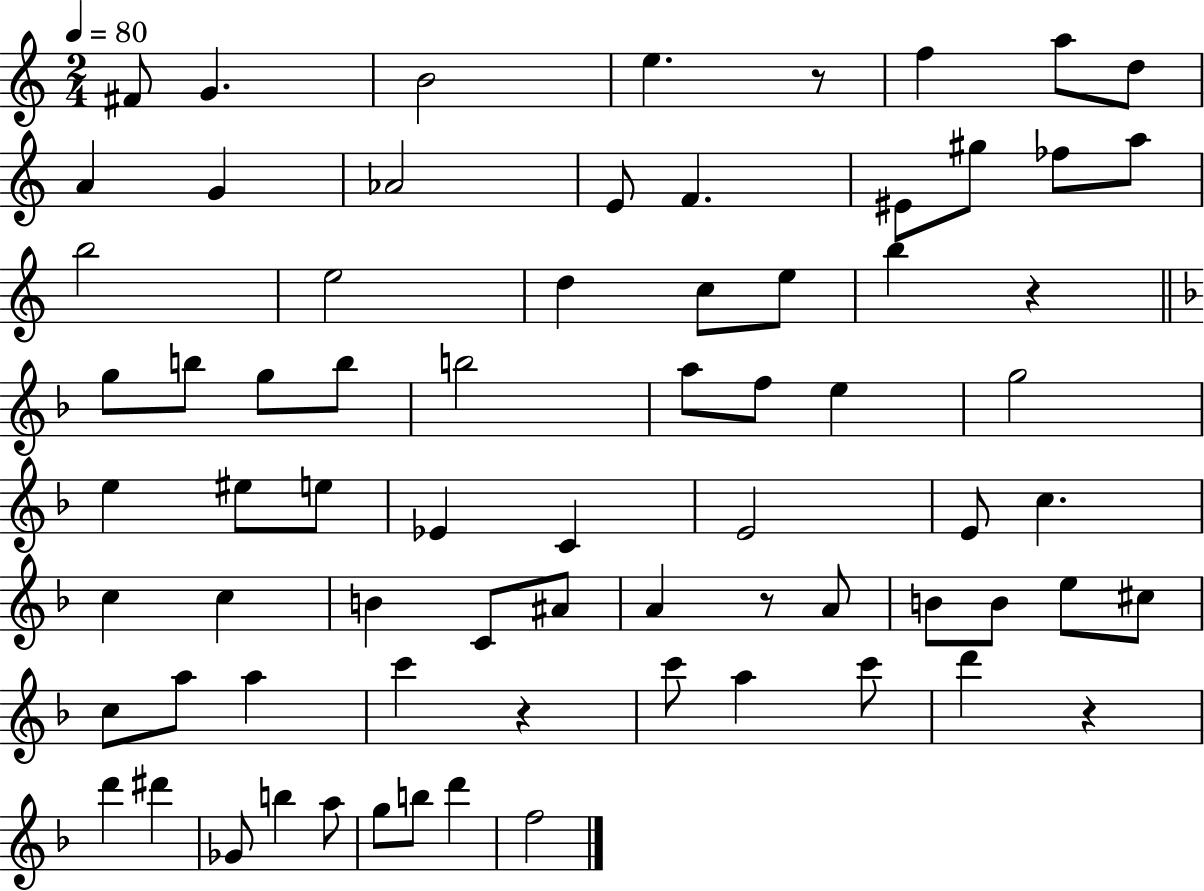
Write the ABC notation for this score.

X:1
T:
M:2/4
L:1/8
Q:1/4=80
K:C
^F G3 | B4 | e3 z | f2 a d |
A2 G2 | _A4 | E F3 | ^E ^g _f a |
b4 | e4 | d2 c e | b2 z2 ||
K:Dm
g =b g =b | =b4 | a f e2 | g4 |
e2 ^e =e | _E2 C2 | E4 | E c3 |
c2 c2 | =B2 C ^A | A2 z A | =B =B e ^c |
c a a2 | c'2 z2 | c' a2 c' | d'2 z2 |
d'2 ^d'2 | _G =b2 a | g =b d'2 | f4 |]